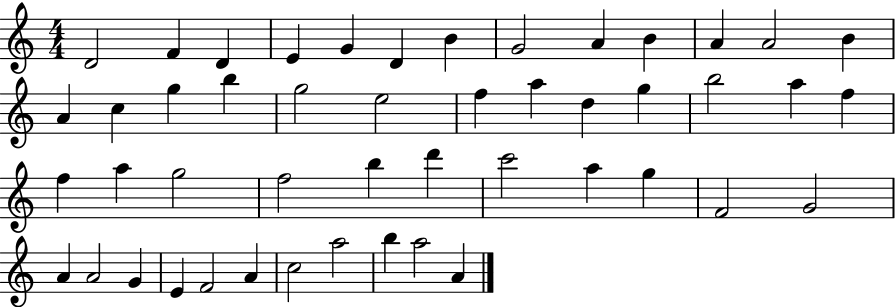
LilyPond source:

{
  \clef treble
  \numericTimeSignature
  \time 4/4
  \key c \major
  d'2 f'4 d'4 | e'4 g'4 d'4 b'4 | g'2 a'4 b'4 | a'4 a'2 b'4 | \break a'4 c''4 g''4 b''4 | g''2 e''2 | f''4 a''4 d''4 g''4 | b''2 a''4 f''4 | \break f''4 a''4 g''2 | f''2 b''4 d'''4 | c'''2 a''4 g''4 | f'2 g'2 | \break a'4 a'2 g'4 | e'4 f'2 a'4 | c''2 a''2 | b''4 a''2 a'4 | \break \bar "|."
}